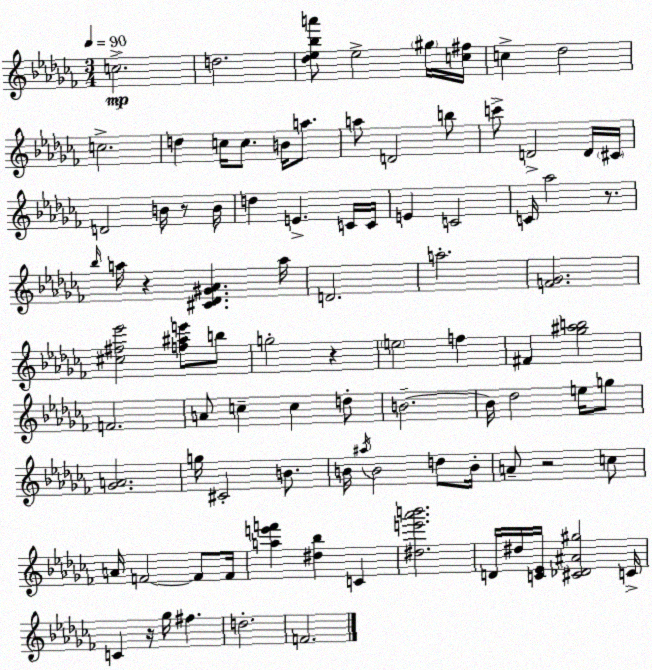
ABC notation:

X:1
T:
M:3/4
L:1/8
Q:1/4=90
K:Abm
!mp!!accent!=c6 | =d6 | [deb=a'] !accent!e4 ^g/2 [=c^f]/2 | !accent!=c2 d4 |
!accent!=c6 | =d2 =c/2 =c3/2 =B/2 =a3/2 | =a =D4 =b | !accent!=c' !accent!=D4 =D/2 ^C/2 |
=D4 =B/2 z =B/2 | =d2 !accent!=E3 =C/2 =C/2 | =E2 =C4 | =C/2 a4 z3/2 |
{b/2} =a/2 z2 [^CD^G_A]3 =a/2 | =D6 | .=a6 | [=FG]6 |
[^c^fe']4 [=f^a=e'] =b | .=g4 z2 | =e4 =f2 | ^F2 [g^a=b]4 |
=F6 | =A !tenuto!=c2 =c2 .=d | !tenuto!=B6- | =B/2 d4 =e/2 =g |
[G=A]6 | =g/2 .^C4 =B3/2 | =B/2 {/^a/2} =B4 =d .=B/2 | !tenuto!=A z4 =c |
=A/2 =F4- =F =F/2 | [=a=e'=f']2 [^db]2 =C2 | [^d=e'a'=b']6 | =D/2 ^d/2 [=CE]/2 [^C_D^A^g]4 !accent!=C/2 |
=C2 z/2 g/2 ^f3 | .=d6 | =F6 |]